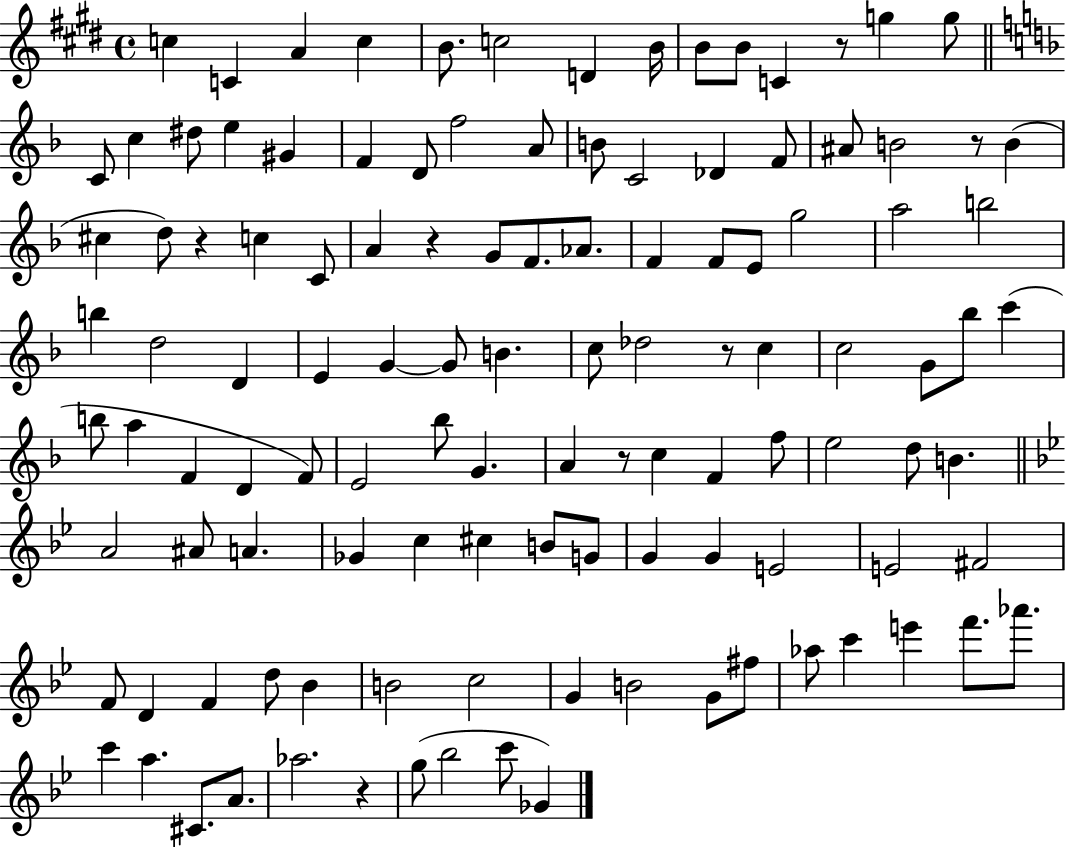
{
  \clef treble
  \time 4/4
  \defaultTimeSignature
  \key e \major
  c''4 c'4 a'4 c''4 | b'8. c''2 d'4 b'16 | b'8 b'8 c'4 r8 g''4 g''8 | \bar "||" \break \key f \major c'8 c''4 dis''8 e''4 gis'4 | f'4 d'8 f''2 a'8 | b'8 c'2 des'4 f'8 | ais'8 b'2 r8 b'4( | \break cis''4 d''8) r4 c''4 c'8 | a'4 r4 g'8 f'8. aes'8. | f'4 f'8 e'8 g''2 | a''2 b''2 | \break b''4 d''2 d'4 | e'4 g'4~ g'8 b'4. | c''8 des''2 r8 c''4 | c''2 g'8 bes''8 c'''4( | \break b''8 a''4 f'4 d'4 f'8) | e'2 bes''8 g'4. | a'4 r8 c''4 f'4 f''8 | e''2 d''8 b'4. | \break \bar "||" \break \key bes \major a'2 ais'8 a'4. | ges'4 c''4 cis''4 b'8 g'8 | g'4 g'4 e'2 | e'2 fis'2 | \break f'8 d'4 f'4 d''8 bes'4 | b'2 c''2 | g'4 b'2 g'8 fis''8 | aes''8 c'''4 e'''4 f'''8. aes'''8. | \break c'''4 a''4. cis'8. a'8. | aes''2. r4 | g''8( bes''2 c'''8 ges'4) | \bar "|."
}